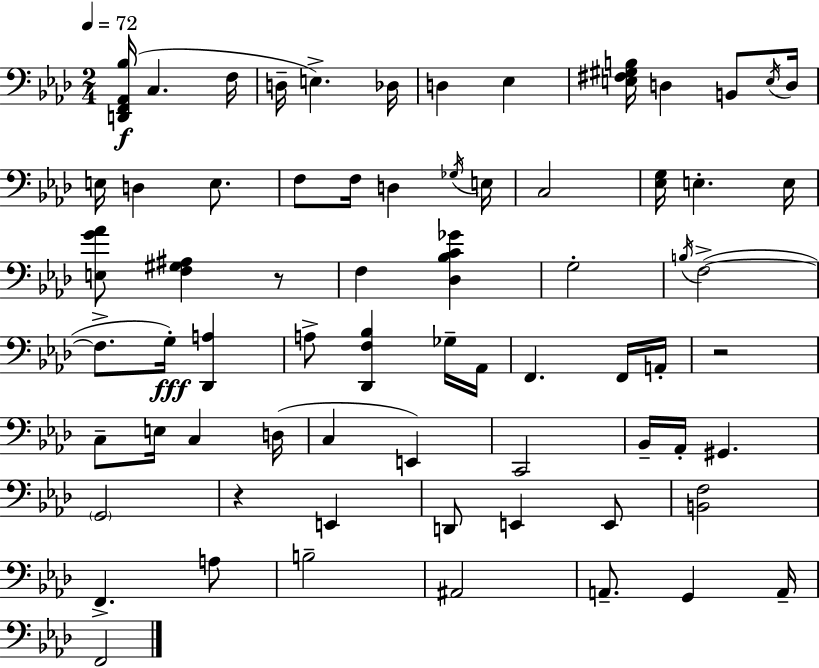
{
  \clef bass
  \numericTimeSignature
  \time 2/4
  \key aes \major
  \tempo 4 = 72
  <d, f, aes, bes>16(\f c4. f16 | d16-- e4.->) des16 | d4 ees4 | <e fis gis b>16 d4 b,8 \acciaccatura { e16 } d16 | \break e16 d4 e8. | f8 f16 d4 \acciaccatura { ges16 } e16 | c2 | <ees g>16 e4.-. e16 | \break <e g' aes'>8 <f gis ais>4 r8 | f4 <des bes c' ges'>4 | g2-. | \acciaccatura { b16 } f2->~( | \break f8.-> g16-.\fff) <des, a>4 | a8-> <des, f bes>4 ges16-- aes,16 | f,4. f,16 a,16-. | r2 | \break c8-- e16 c4 d16( | c4 e,4) | c,2 | bes,16-- aes,16-. gis,4. | \break \parenthesize g,2 | r4 e,4 | d,8 e,4 e,8 | <b, f>2 | \break f,4.-> a8 | b2-- | ais,2 | a,8.-- g,4 a,16-- | \break f,2 | \bar "|."
}